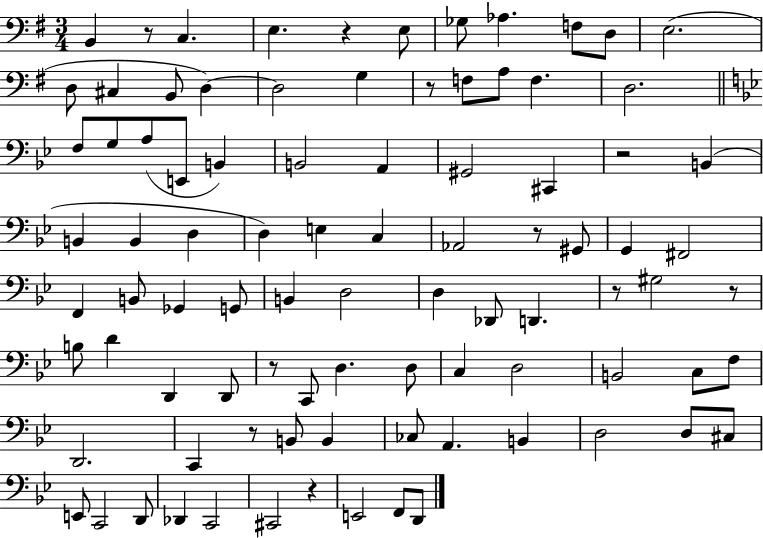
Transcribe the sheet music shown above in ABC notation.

X:1
T:
M:3/4
L:1/8
K:G clef=bass
B,,2 z C,3 | E,3 z2 E, | _G, _A,3 =F, D, | (E,6 |
D, ^C,2 B,, D,2-) | D,4 G,2 | z =F, A, =F,3 | D,6 ||
K:Bb clef=bass
F, G, (A, =E,, =B,,2) | =B,,4 A,,2 | ^G,,4 ^C,,2 | z4 (=B,,2 |
=B,,2 =B,,2 D,2 | D,2) =E,2 C,2 | _A,,4 z ^G,, | G,,2 ^F,,4 |
F,,2 =B,, _G,,2 =G,, | =B,,2 D,4 | D,2 _D,, =D,,3 | z ^G,4 z |
=B, D2 D,,2 D,, | z C,, D,3 D, | C,2 D,4 | =B,,4 C, F, |
D,,6 | C,,2 z =B,, =B,,2 | _C, A,,3 =B,,2 | D,4 D, ^C, |
=E,, C,,4 D,, | _D,,2 C,,4 | ^C,,4 z2 | =E,,4 F,, D,, |]